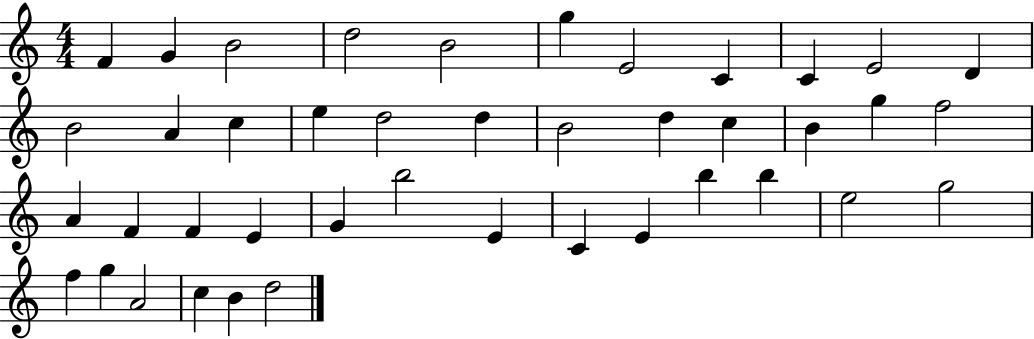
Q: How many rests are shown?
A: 0